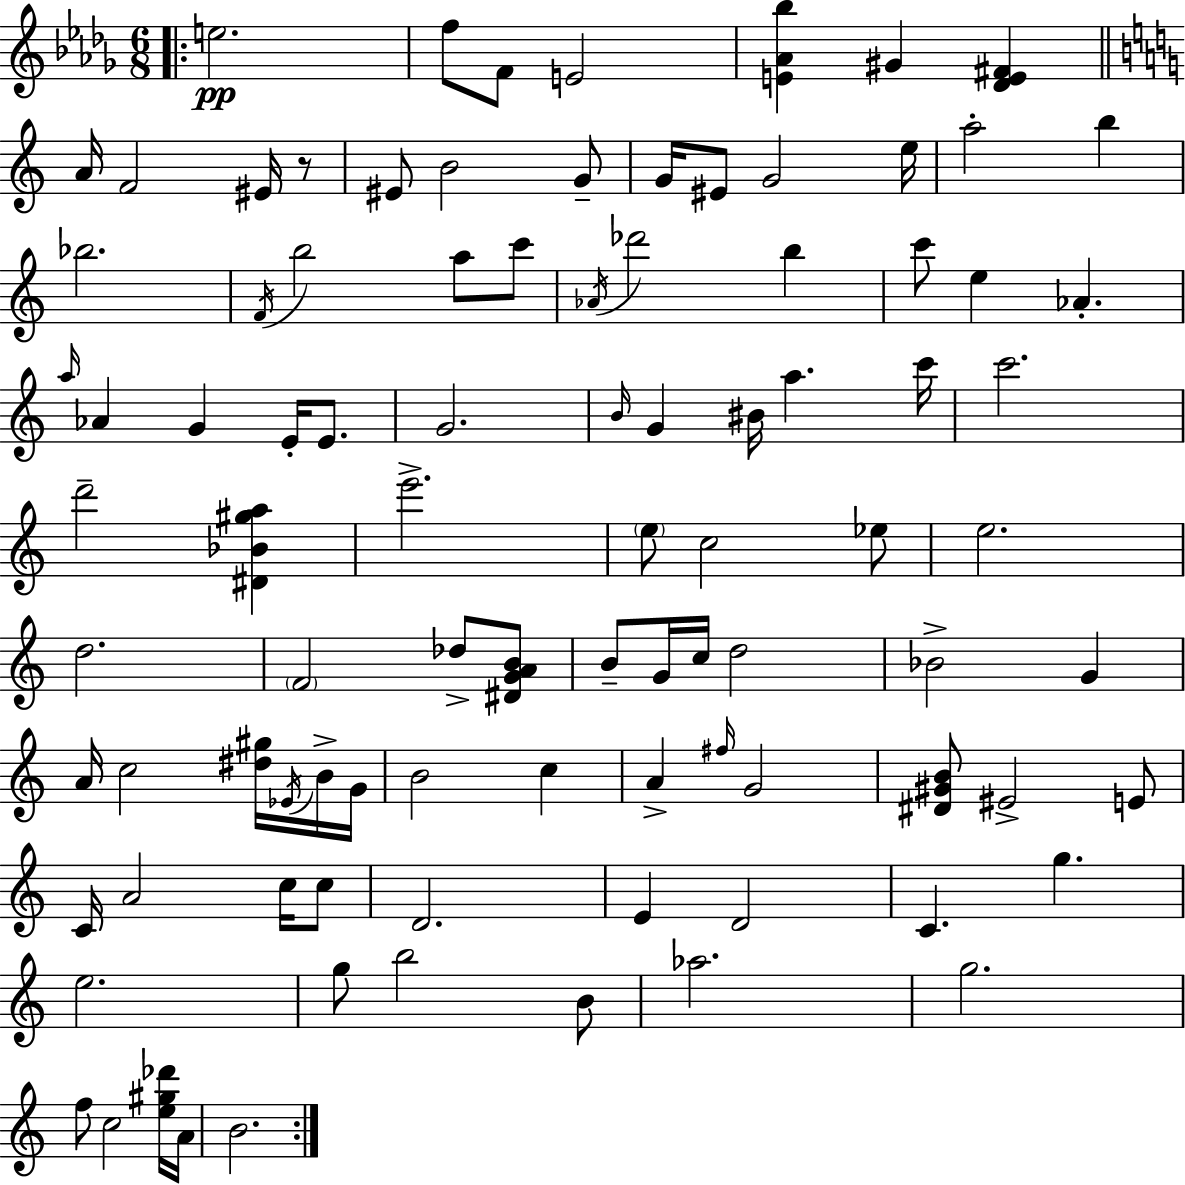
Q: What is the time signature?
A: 6/8